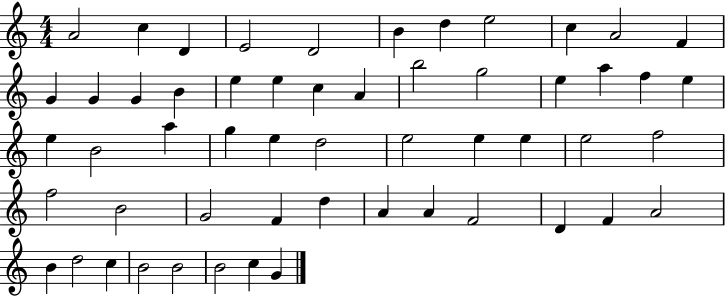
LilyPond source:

{
  \clef treble
  \numericTimeSignature
  \time 4/4
  \key c \major
  a'2 c''4 d'4 | e'2 d'2 | b'4 d''4 e''2 | c''4 a'2 f'4 | \break g'4 g'4 g'4 b'4 | e''4 e''4 c''4 a'4 | b''2 g''2 | e''4 a''4 f''4 e''4 | \break e''4 b'2 a''4 | g''4 e''4 d''2 | e''2 e''4 e''4 | e''2 f''2 | \break f''2 b'2 | g'2 f'4 d''4 | a'4 a'4 f'2 | d'4 f'4 a'2 | \break b'4 d''2 c''4 | b'2 b'2 | b'2 c''4 g'4 | \bar "|."
}